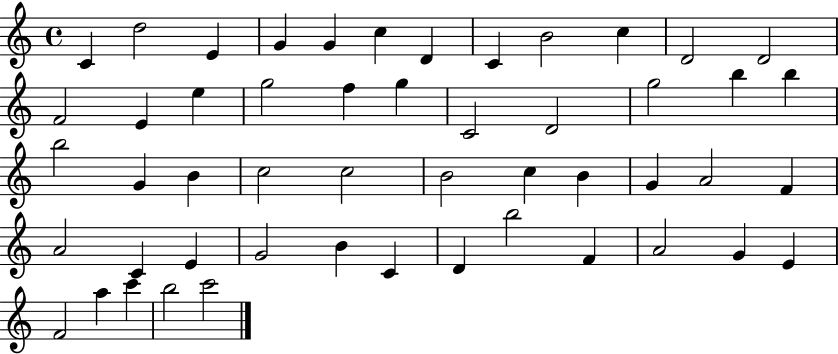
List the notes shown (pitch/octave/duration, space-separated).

C4/q D5/h E4/q G4/q G4/q C5/q D4/q C4/q B4/h C5/q D4/h D4/h F4/h E4/q E5/q G5/h F5/q G5/q C4/h D4/h G5/h B5/q B5/q B5/h G4/q B4/q C5/h C5/h B4/h C5/q B4/q G4/q A4/h F4/q A4/h C4/q E4/q G4/h B4/q C4/q D4/q B5/h F4/q A4/h G4/q E4/q F4/h A5/q C6/q B5/h C6/h